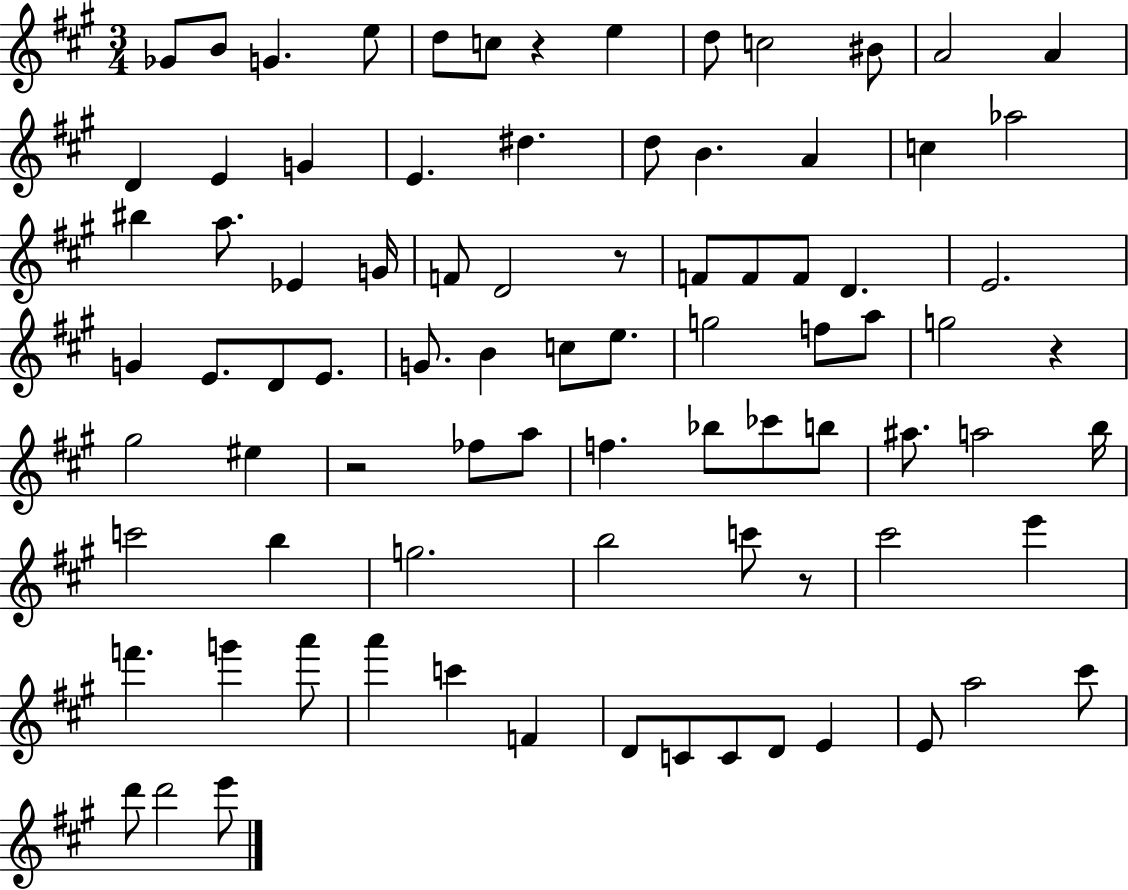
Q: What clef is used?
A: treble